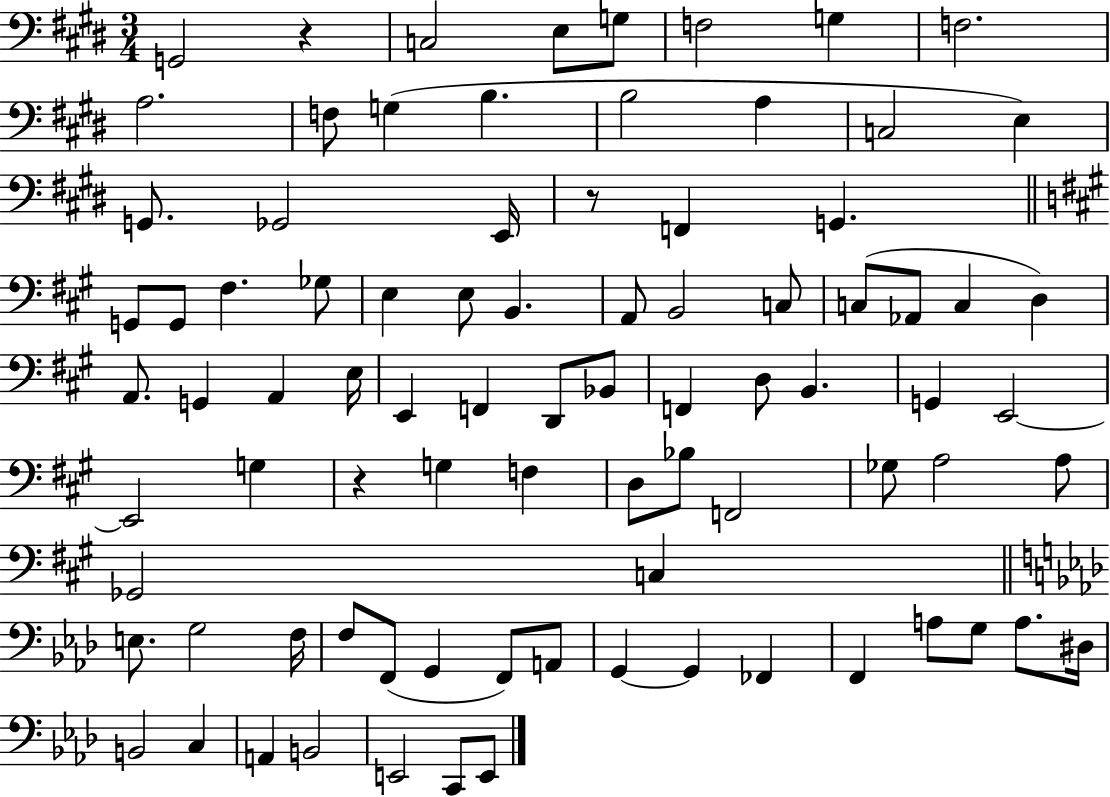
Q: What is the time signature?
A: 3/4